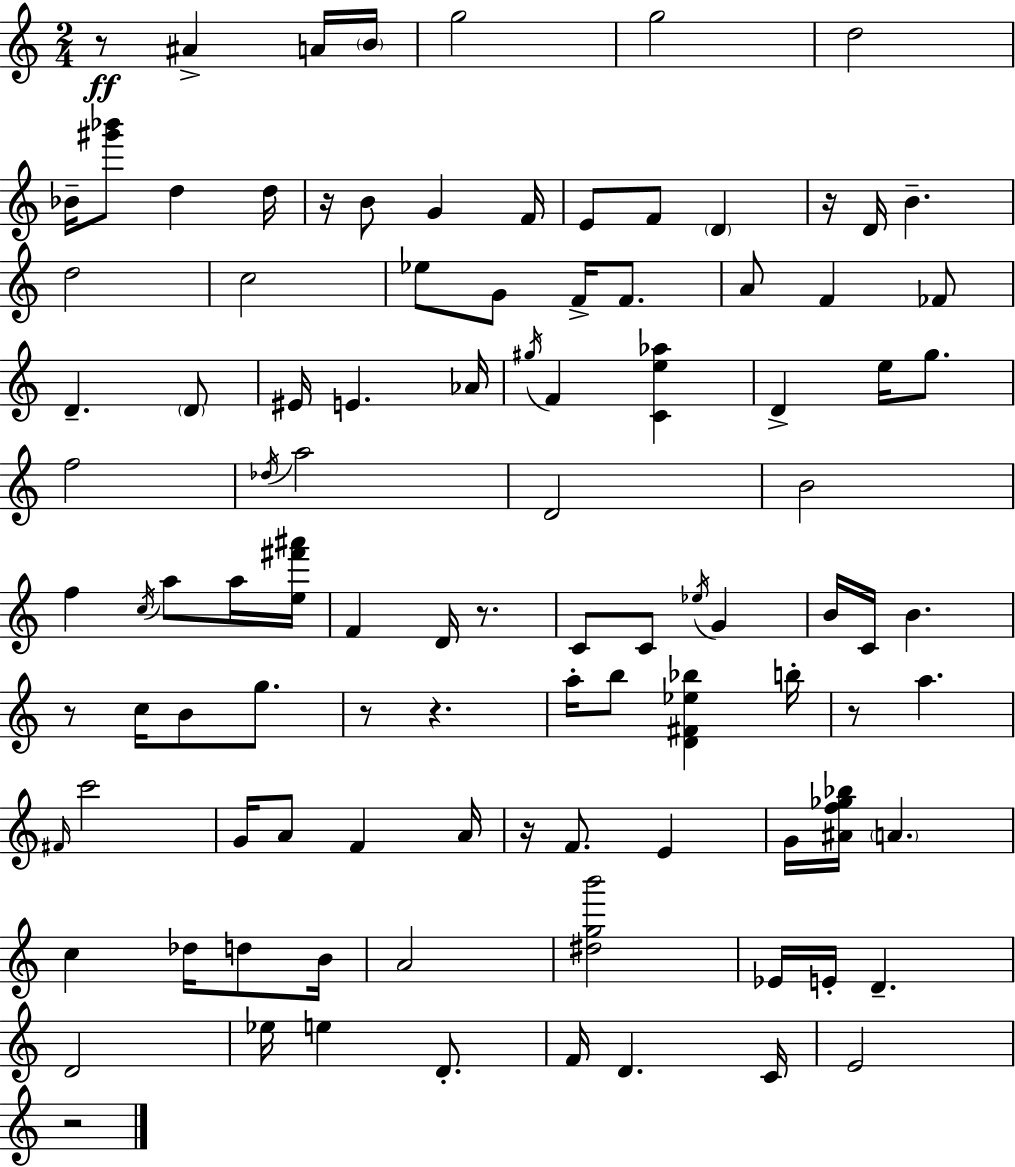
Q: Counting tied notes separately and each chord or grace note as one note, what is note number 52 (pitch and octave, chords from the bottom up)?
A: C4